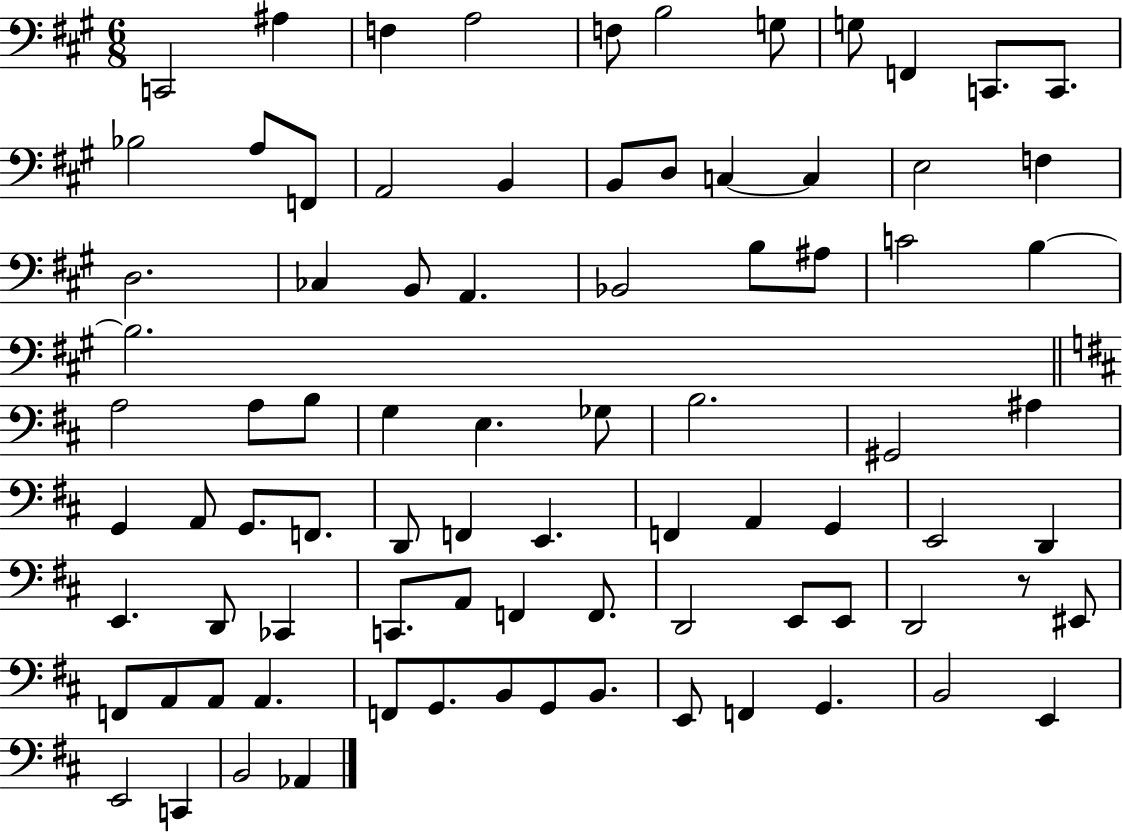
C2/h A#3/q F3/q A3/h F3/e B3/h G3/e G3/e F2/q C2/e. C2/e. Bb3/h A3/e F2/e A2/h B2/q B2/e D3/e C3/q C3/q E3/h F3/q D3/h. Cb3/q B2/e A2/q. Bb2/h B3/e A#3/e C4/h B3/q B3/h. A3/h A3/e B3/e G3/q E3/q. Gb3/e B3/h. G#2/h A#3/q G2/q A2/e G2/e. F2/e. D2/e F2/q E2/q. F2/q A2/q G2/q E2/h D2/q E2/q. D2/e Cb2/q C2/e. A2/e F2/q F2/e. D2/h E2/e E2/e D2/h R/e E#2/e F2/e A2/e A2/e A2/q. F2/e G2/e. B2/e G2/e B2/e. E2/e F2/q G2/q. B2/h E2/q E2/h C2/q B2/h Ab2/q